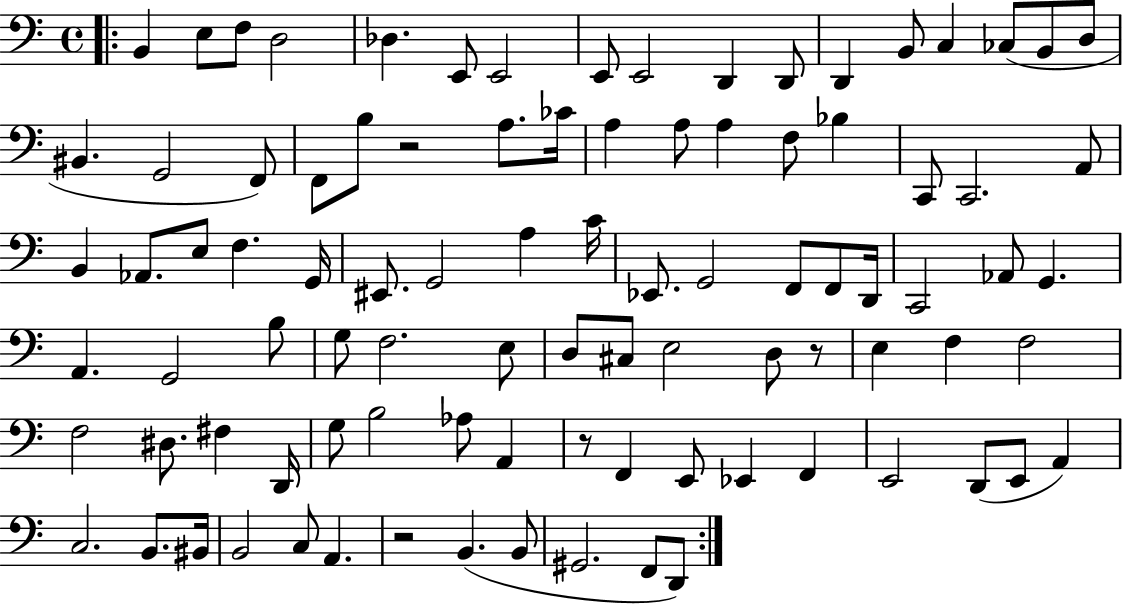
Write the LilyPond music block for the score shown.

{
  \clef bass
  \time 4/4
  \defaultTimeSignature
  \key c \major
  \repeat volta 2 { \bar ".|:" b,4 e8 f8 d2 | des4. e,8 e,2 | e,8 e,2 d,4 d,8 | d,4 b,8 c4 ces8( b,8 d8 | \break bis,4. g,2 f,8) | f,8 b8 r2 a8. ces'16 | a4 a8 a4 f8 bes4 | c,8 c,2. a,8 | \break b,4 aes,8. e8 f4. g,16 | eis,8. g,2 a4 c'16 | ees,8. g,2 f,8 f,8 d,16 | c,2 aes,8 g,4. | \break a,4. g,2 b8 | g8 f2. e8 | d8 cis8 e2 d8 r8 | e4 f4 f2 | \break f2 dis8. fis4 d,16 | g8 b2 aes8 a,4 | r8 f,4 e,8 ees,4 f,4 | e,2 d,8( e,8 a,4) | \break c2. b,8. bis,16 | b,2 c8 a,4. | r2 b,4.( b,8 | gis,2. f,8 d,8) | \break }
}